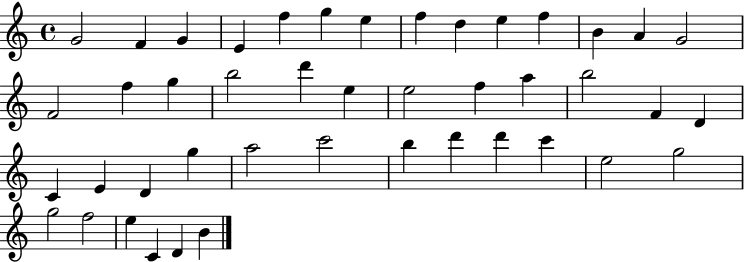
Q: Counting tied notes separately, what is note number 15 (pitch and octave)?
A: F4